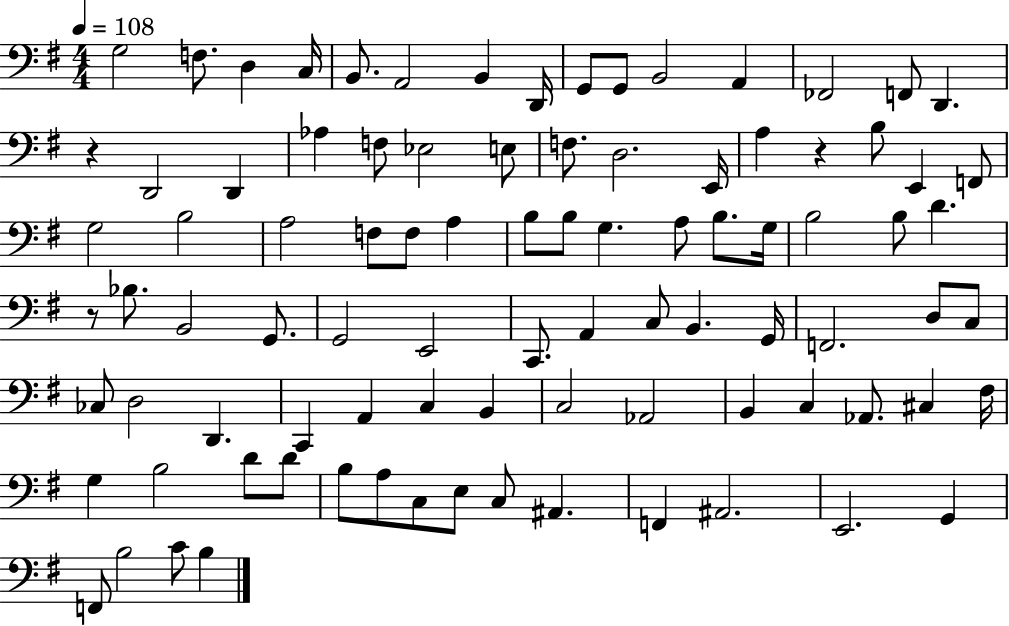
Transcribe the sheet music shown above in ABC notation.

X:1
T:
M:4/4
L:1/8
Q:1/4=108
K:G clef=bass
G,4 =F,3/2 D,2 C,/2 | B,,3/2 A,,4 B,,2 D,,/2 | G,, G,, B,,4 A,,2 | _F,,4 =F,, D,,3 |
z2 D,,4 D,,2 | _A,2 =F, _E,4 =E, | =F,3/2 D,6 E,,/2 | A,2 z2 B, E,,2 =F,, |
G,4 B,4 | A,4 =F, =F, A,2 | B, B, G,3 A, B,3/2 G,/2 | B,4 B, D3 |
z _B,3/2 =B,,4 G,,3/2 | G,,4 E,,4 | C,,3/2 A,,2 C, B,,3 G,,/2 | =F,,6 D, C, |
_C, D,4 D,,3 | C,,2 A,,2 C,2 B,,2 | C,4 _A,,4 | B,,2 C,2 _A,,3/2 ^C,2 F,/2 |
G,2 B,4 D D | B, A, C, E, C, ^A,,3 | =F,,2 ^A,,6 | E,,6 G,,2 |
=F,, B,4 C B,2 |]